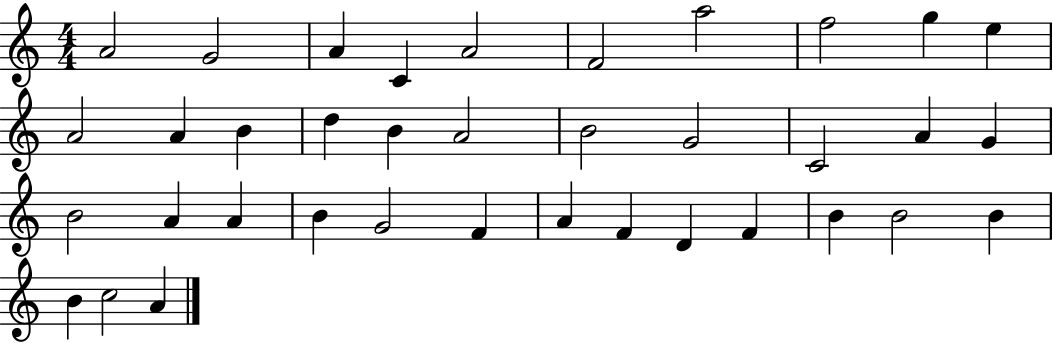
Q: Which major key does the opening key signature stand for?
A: C major